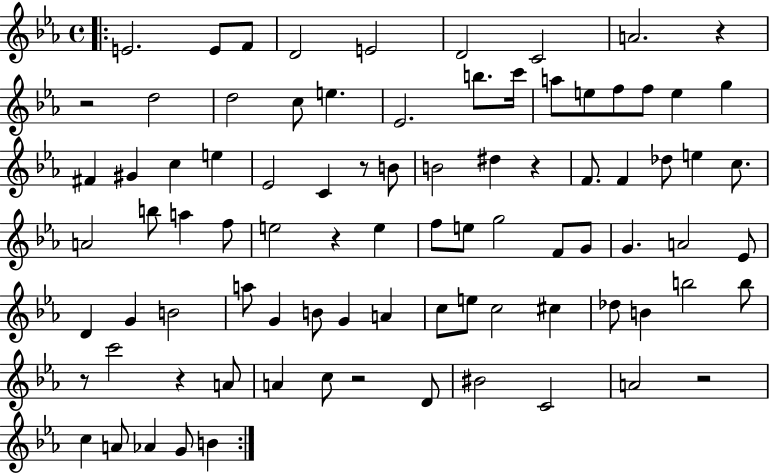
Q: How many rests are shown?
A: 9